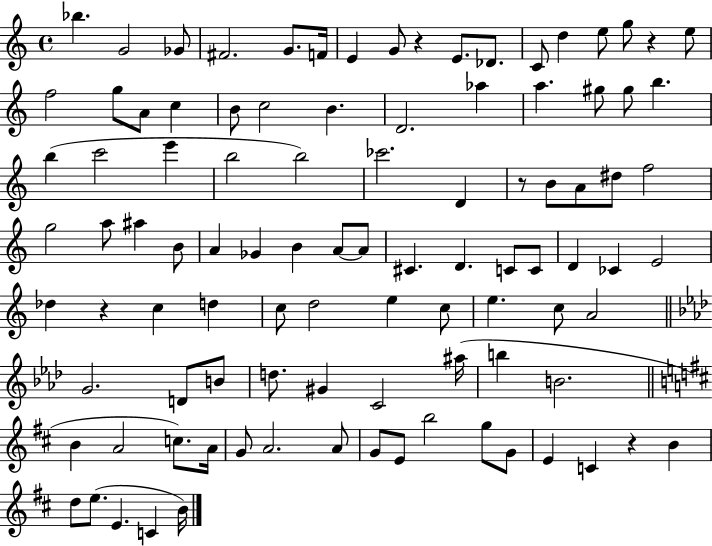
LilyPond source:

{
  \clef treble
  \time 4/4
  \defaultTimeSignature
  \key c \major
  bes''4. g'2 ges'8 | fis'2. g'8. f'16 | e'4 g'8 r4 e'8. des'8. | c'8 d''4 e''8 g''8 r4 e''8 | \break f''2 g''8 a'8 c''4 | b'8 c''2 b'4. | d'2. aes''4 | a''4. gis''8 gis''8 b''4. | \break b''4( c'''2 e'''4 | b''2 b''2) | ces'''2. d'4 | r8 b'8 a'8 dis''8 f''2 | \break g''2 a''8 ais''4 b'8 | a'4 ges'4 b'4 a'8~ a'8 | cis'4. d'4. c'8 c'8 | d'4 ces'4 e'2 | \break des''4 r4 c''4 d''4 | c''8 d''2 e''4 c''8 | e''4. c''8 a'2 | \bar "||" \break \key aes \major g'2. d'8 b'8 | d''8. gis'4 c'2 ais''16( | b''4 b'2. | \bar "||" \break \key b \minor b'4 a'2 c''8.) a'16 | g'8 a'2. a'8 | g'8 e'8 b''2 g''8 g'8 | e'4 c'4 r4 b'4 | \break d''8 e''8.( e'4. c'4 b'16) | \bar "|."
}